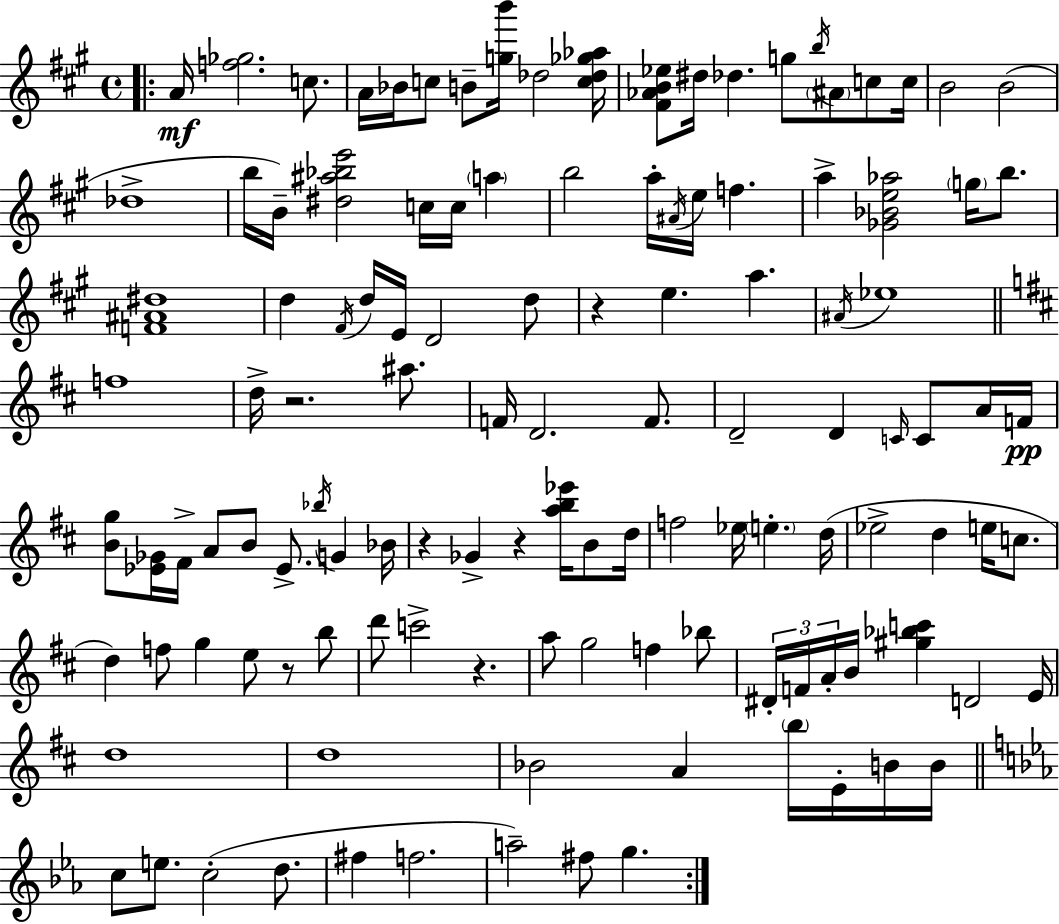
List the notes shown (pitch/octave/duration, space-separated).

A4/s [F5,Gb5]/h. C5/e. A4/s Bb4/s C5/e B4/e [G5,B6]/s Db5/h [C5,Db5,Gb5,Ab5]/s [F#4,Ab4,B4,Eb5]/e D#5/s Db5/q. G5/e {B5/s} A#4/e C5/e C5/s B4/h B4/h Db5/w B5/s B4/s [D#5,A#5,Bb5,E6]/h C5/s C5/s A5/q B5/h A5/s {A#4/s} E5/s F5/q. A5/q [Gb4,Bb4,E5,Ab5]/h G5/s B5/e. [F4,A#4,D#5]/w D5/q {F#4/s} D5/s E4/s D4/h D5/e R/q E5/q. A5/q. {A#4/s} Eb5/w F5/w D5/s R/h. A#5/e. F4/s D4/h. F4/e. D4/h D4/q {C4/s} C4/e A4/s F4/s [B4,G5]/e [Eb4,Gb4]/s F#4/s A4/e B4/e Eb4/e. {Bb5/s} G4/q Bb4/s R/q Gb4/q R/q [A5,B5,Eb6]/s B4/e D5/s F5/h Eb5/s E5/q. D5/s Eb5/h D5/q E5/s C5/e. D5/q F5/e G5/q E5/e R/e B5/e D6/e C6/h R/q. A5/e G5/h F5/q Bb5/e 3(D#4/s F4/s A4/s) B4/s [G#5,Bb5,C6]/q D4/h E4/s D5/w D5/w Bb4/h A4/q B5/s E4/s B4/s B4/s C5/e E5/e. C5/h D5/e. F#5/q F5/h. A5/h F#5/e G5/q.